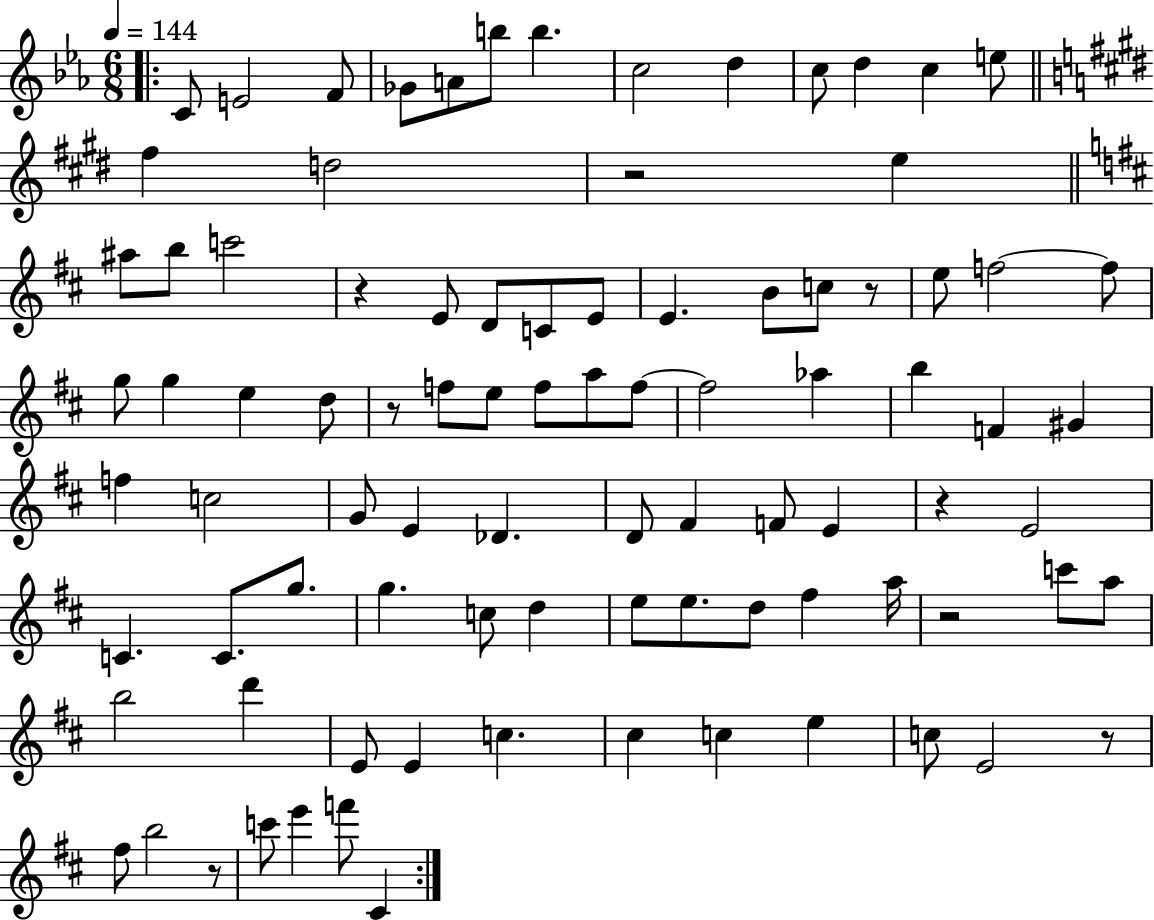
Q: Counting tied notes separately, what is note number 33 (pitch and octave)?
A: D5